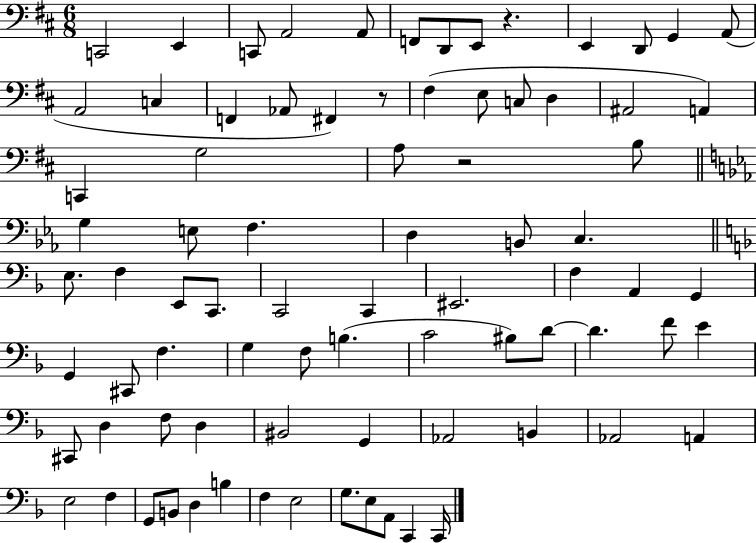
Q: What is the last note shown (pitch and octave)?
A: C2